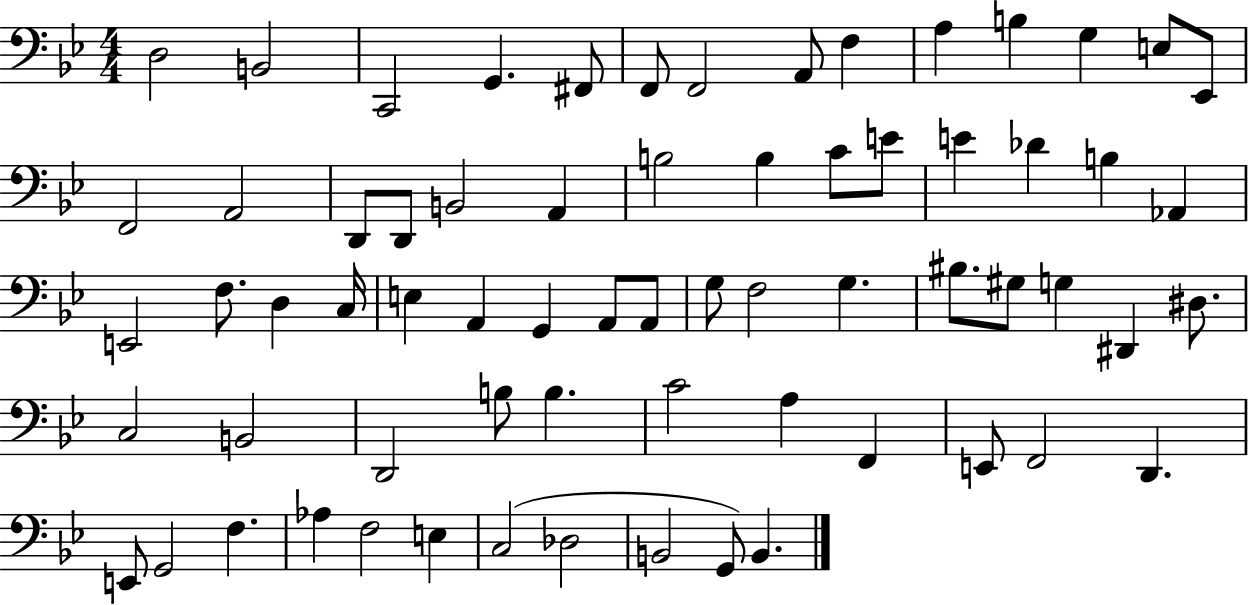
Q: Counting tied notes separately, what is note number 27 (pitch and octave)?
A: B3